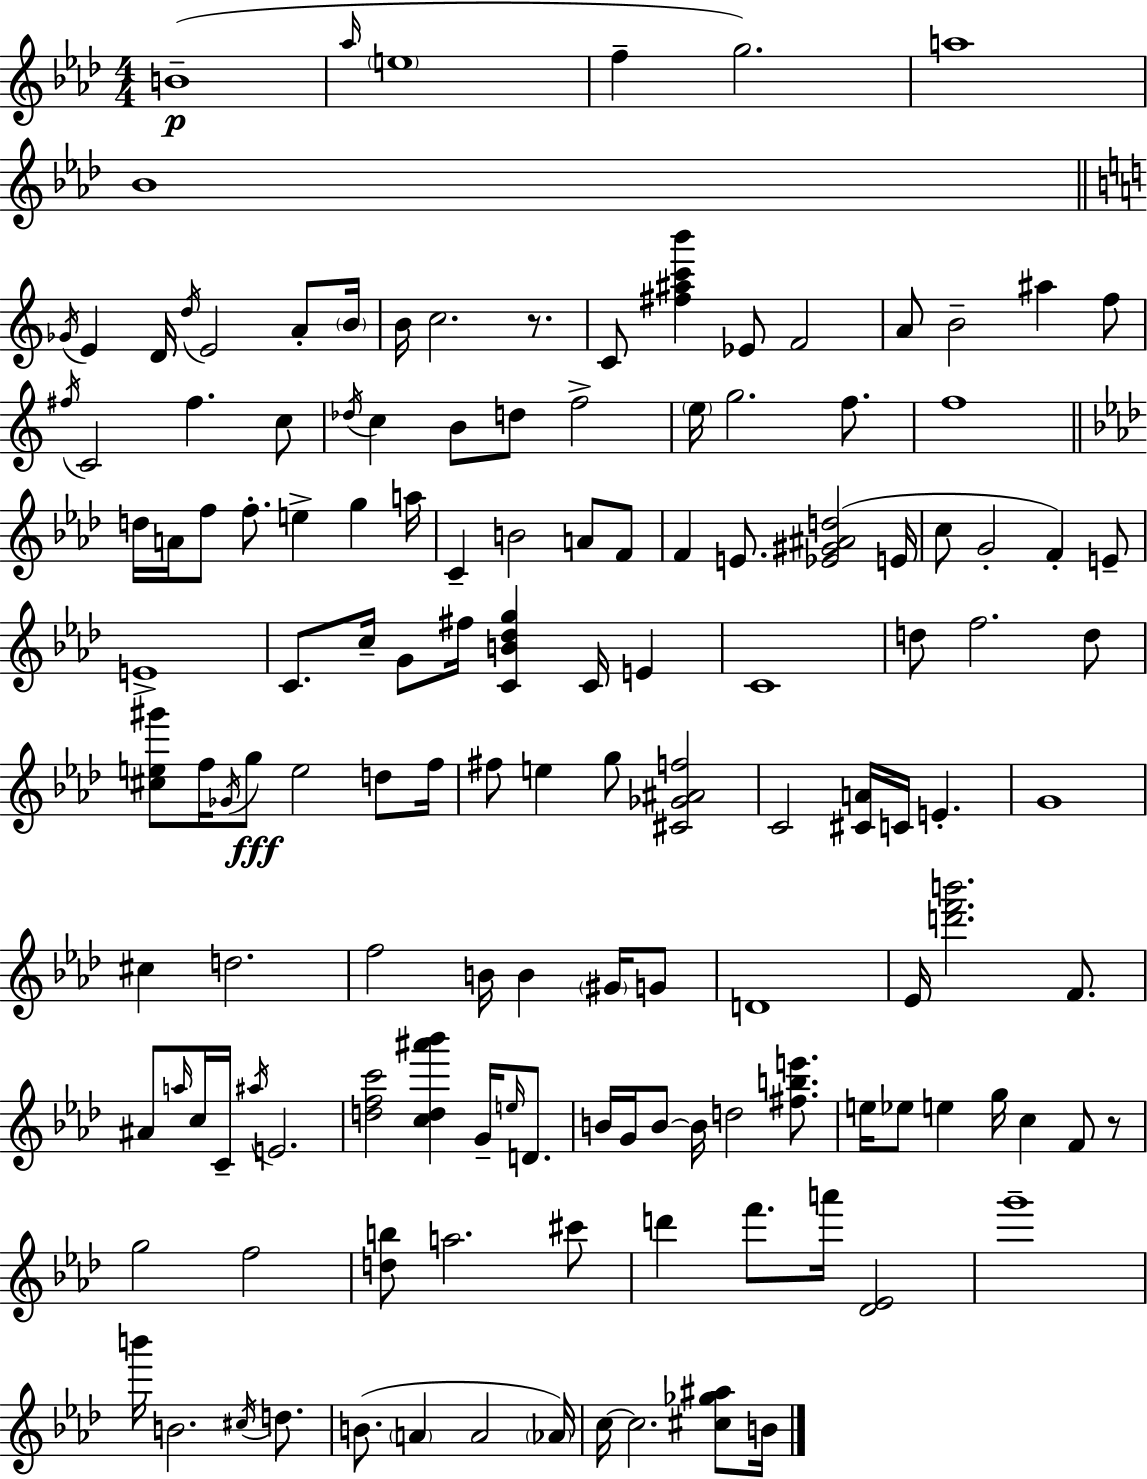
X:1
T:
M:4/4
L:1/8
K:Ab
(!p!!tenuto!=B8 | {a/2} =e8 | !tenuto!f2 g6) | =a8 |
B8 ||
K:C
{/_G/2} E2 D/2 {/d/2} E4 .A B/2 | B/2 c6 z3/2 | C [^f^ac'b']2 _E =F4 | A !tenuto!B4 ^a2 f |
{/^f/2} C4 ^f3 c | {/_d/2} c2 B =d !accent!f4 | e/2 g6 f3/2 | f8 ||
K:Ab
=d/2 =A/2 f .f3/2 !accent!=e2 g2 =a/2 | !tenuto!C2 =B4 =A F | F2 =E3/2 ([_E^G^A=d]4 =E/2 | c .G4 .F2) !tenuto!=E |
!accent!=E8 | C3/2 !tenuto!c/2 G ^f/2 [C=Bdg]2 C/2 =E2 | C8 | =d f6 =d |
[^c=e^g'] f/2 {/_G/2} !fff!=g =e4 =d f/2 | ^f =e2 g [^C_G^A=f]4 | C4 [^C=A]/2 =C/2 .=E3 | G8 |
^c2 =d6 | f4 =B/2 =B2 ^G/2 =G | =D8 | E/2 [=d'f'=b']6 F3/2 |
^A {=a/2} c/2 !tenuto!C/2 {/^a/2} =E6 | [=dfc']4 [c=d^a'b']2 !tenuto!G/2 {=e/2} =D3/2 | =B/2 G/2 =B- =B/2 =d4 [^f=b=e']3/2 | =e/2 _e =e2 g/2 c2 F z |
g4 f4 | [=d=b] =a6 ^c' | =d'2 f'3/2 =a'/2 [_DE]4 | !tenuto!g'8 |
=b'/2 =B6 {/^c/2} =d3/2 | (=B3/2 =A2 =A4 _A/2) | c/2- c6 [^c_g^a] =B/2 |]